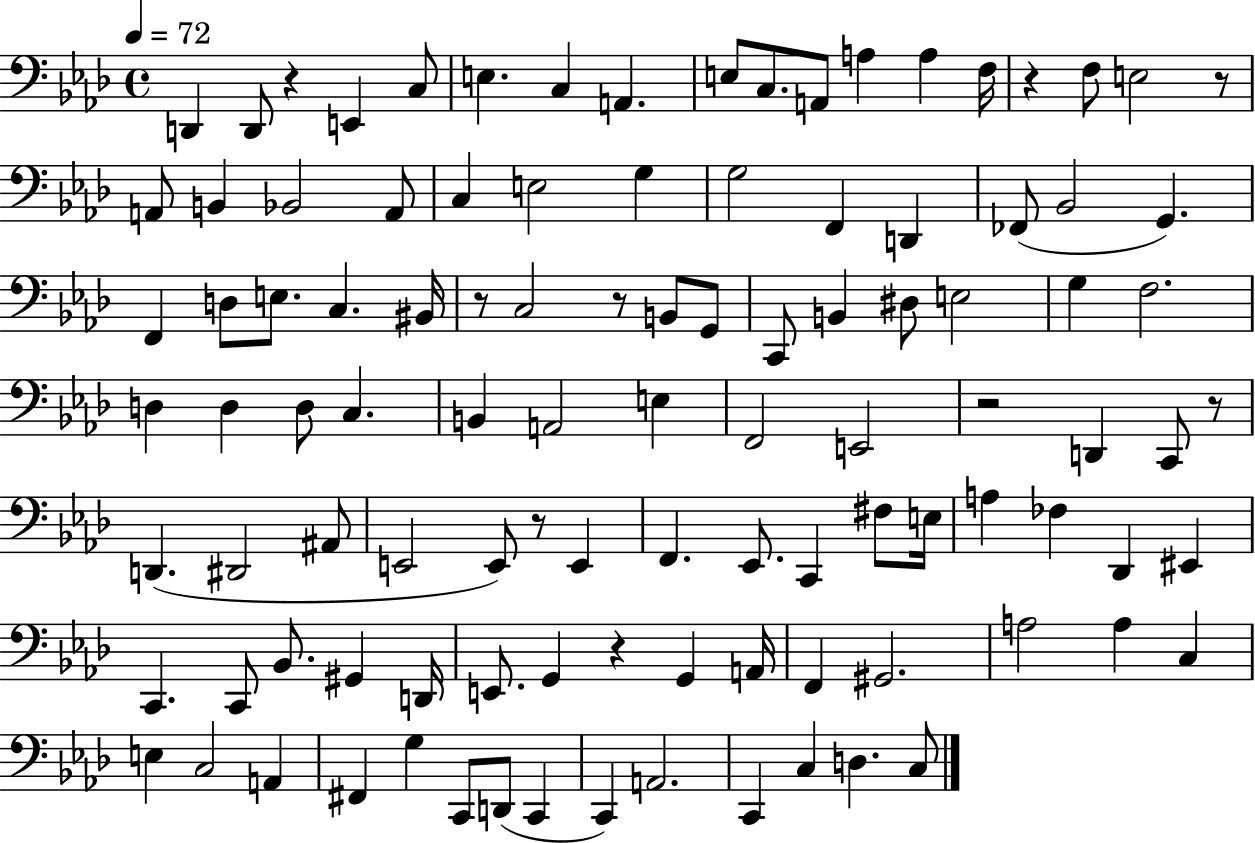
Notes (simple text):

D2/q D2/e R/q E2/q C3/e E3/q. C3/q A2/q. E3/e C3/e. A2/e A3/q A3/q F3/s R/q F3/e E3/h R/e A2/e B2/q Bb2/h A2/e C3/q E3/h G3/q G3/h F2/q D2/q Fb2/e Bb2/h G2/q. F2/q D3/e E3/e. C3/q. B#2/s R/e C3/h R/e B2/e G2/e C2/e B2/q D#3/e E3/h G3/q F3/h. D3/q D3/q D3/e C3/q. B2/q A2/h E3/q F2/h E2/h R/h D2/q C2/e R/e D2/q. D#2/h A#2/e E2/h E2/e R/e E2/q F2/q. Eb2/e. C2/q F#3/e E3/s A3/q Fb3/q Db2/q E#2/q C2/q. C2/e Bb2/e. G#2/q D2/s E2/e. G2/q R/q G2/q A2/s F2/q G#2/h. A3/h A3/q C3/q E3/q C3/h A2/q F#2/q G3/q C2/e D2/e C2/q C2/q A2/h. C2/q C3/q D3/q. C3/e